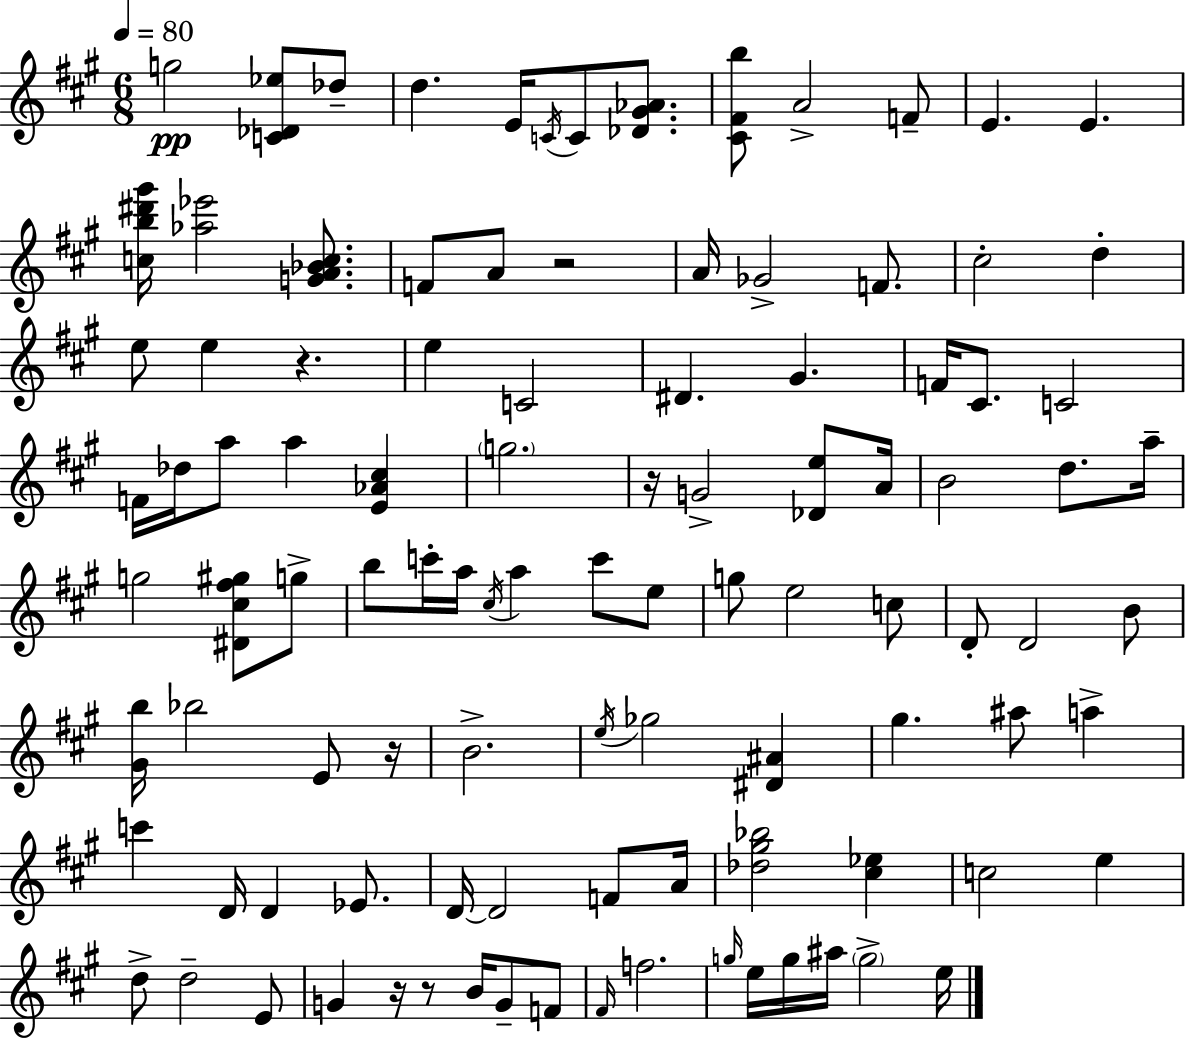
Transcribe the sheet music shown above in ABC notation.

X:1
T:
M:6/8
L:1/8
Q:1/4=80
K:A
!pp!=g4 [=C_D_e] !tenuto!_d | d3 E/2 {/=C/2} =C [_DG_A]3/2 | [CFb] !accent!A4 !tenuto!=F | E3 E3 |
[=cb^d'g']/2 [_a_e']4 [=G=A_B=c]3/2 | =F A z4 | A/2 !accent!_G4 =F3/2 | .c4 .d2 |
e e2 z3 | e2 =C4 | ^D3 G3 | =F/2 C3/2 =C4 |
=F/2 _d/2 a a2 [E_Ac]2 | =g6 | z/2 !accent!=G4 [_De] A/2 | B4 d3/2 !tenuto!a/2 |
=g4 [^Dcf^g] !accent!=g | b .=c'/2 a/2 {/^c/2} a2 =c' e | =g e4 =c | .D D4 B |
[Gb]/2 _b4 E z/2 | !accent!B6 | {/e/2} _g4 [^D^A]2 | g3 ^a !accent!=a2 |
=c'2 D/2 D2 _E3/2 | D/2- D4 =F A/2 | [_dg_b]4 [c_e]2 | =c4 e2 |
!accent!d !tenuto!d4 E | =G2 z/2 z B/2 !tenuto!=G =F | {F/2} =f6 | {=g/2} e/2 =g/2 ^a/2 !accent!=g4 e/2 |]